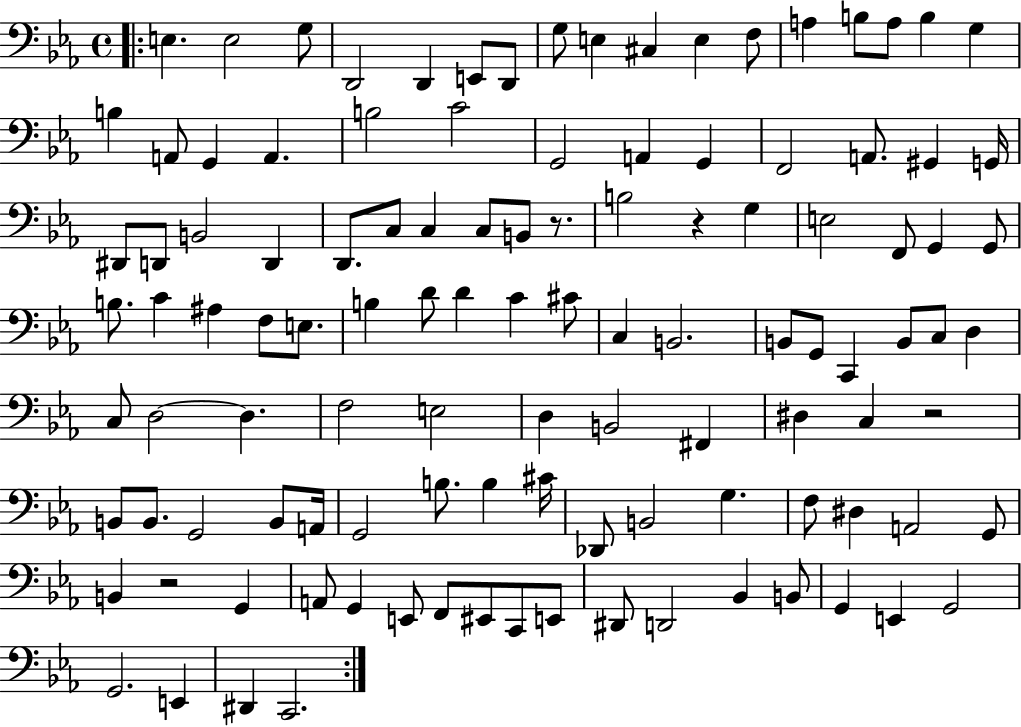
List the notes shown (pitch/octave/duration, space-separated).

E3/q. E3/h G3/e D2/h D2/q E2/e D2/e G3/e E3/q C#3/q E3/q F3/e A3/q B3/e A3/e B3/q G3/q B3/q A2/e G2/q A2/q. B3/h C4/h G2/h A2/q G2/q F2/h A2/e. G#2/q G2/s D#2/e D2/e B2/h D2/q D2/e. C3/e C3/q C3/e B2/e R/e. B3/h R/q G3/q E3/h F2/e G2/q G2/e B3/e. C4/q A#3/q F3/e E3/e. B3/q D4/e D4/q C4/q C#4/e C3/q B2/h. B2/e G2/e C2/q B2/e C3/e D3/q C3/e D3/h D3/q. F3/h E3/h D3/q B2/h F#2/q D#3/q C3/q R/h B2/e B2/e. G2/h B2/e A2/s G2/h B3/e. B3/q C#4/s Db2/e B2/h G3/q. F3/e D#3/q A2/h G2/e B2/q R/h G2/q A2/e G2/q E2/e F2/e E#2/e C2/e E2/e D#2/e D2/h Bb2/q B2/e G2/q E2/q G2/h G2/h. E2/q D#2/q C2/h.